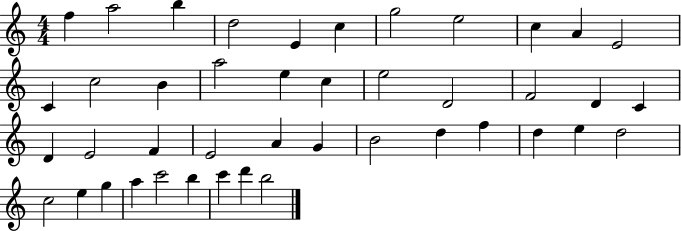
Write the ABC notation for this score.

X:1
T:
M:4/4
L:1/8
K:C
f2 a4 b2 | d4 E2 c2 | g4 e4 | c2 A2 E4 |
C2 c4 B2 | a4 e2 c2 | e4 D4 | F4 D2 C2 |
D2 E4 F2 | E4 A2 G2 | B4 d2 f2 | d2 e2 d4 |
c4 e2 g2 | a2 c'4 b2 | c'2 d'2 b4 |]